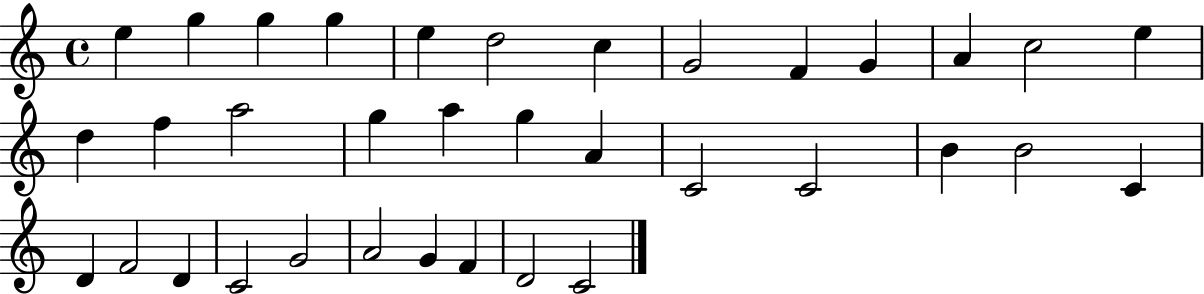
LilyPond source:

{
  \clef treble
  \time 4/4
  \defaultTimeSignature
  \key c \major
  e''4 g''4 g''4 g''4 | e''4 d''2 c''4 | g'2 f'4 g'4 | a'4 c''2 e''4 | \break d''4 f''4 a''2 | g''4 a''4 g''4 a'4 | c'2 c'2 | b'4 b'2 c'4 | \break d'4 f'2 d'4 | c'2 g'2 | a'2 g'4 f'4 | d'2 c'2 | \break \bar "|."
}